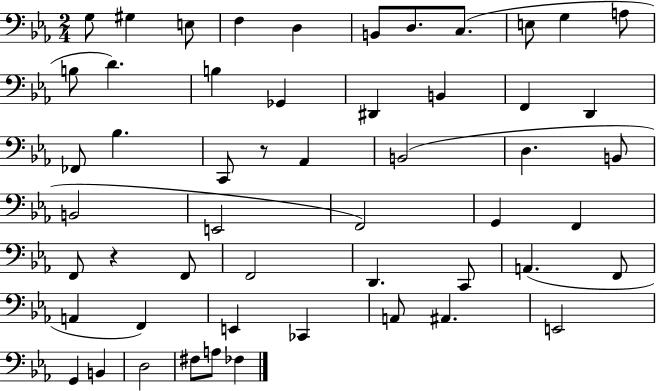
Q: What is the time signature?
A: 2/4